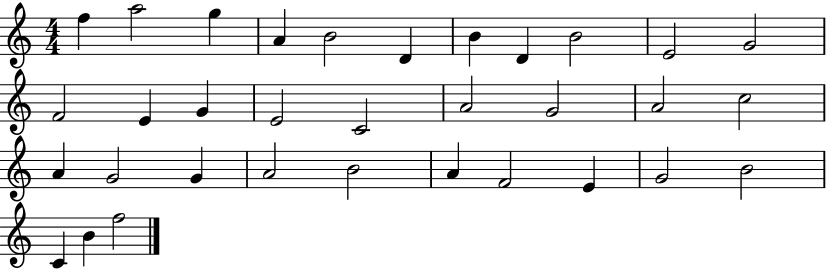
{
  \clef treble
  \numericTimeSignature
  \time 4/4
  \key c \major
  f''4 a''2 g''4 | a'4 b'2 d'4 | b'4 d'4 b'2 | e'2 g'2 | \break f'2 e'4 g'4 | e'2 c'2 | a'2 g'2 | a'2 c''2 | \break a'4 g'2 g'4 | a'2 b'2 | a'4 f'2 e'4 | g'2 b'2 | \break c'4 b'4 f''2 | \bar "|."
}